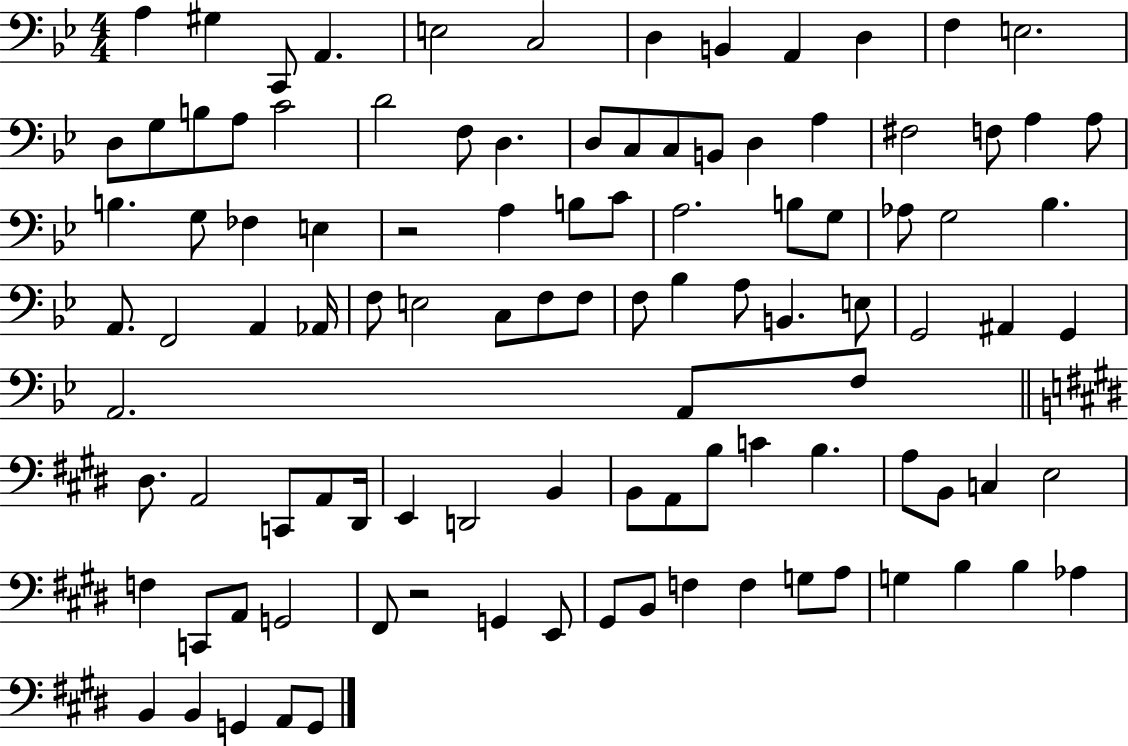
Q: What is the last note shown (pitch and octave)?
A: G2